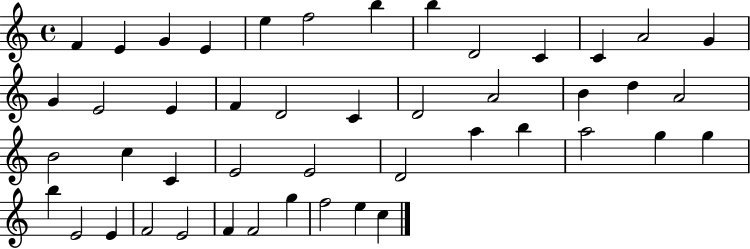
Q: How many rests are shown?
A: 0